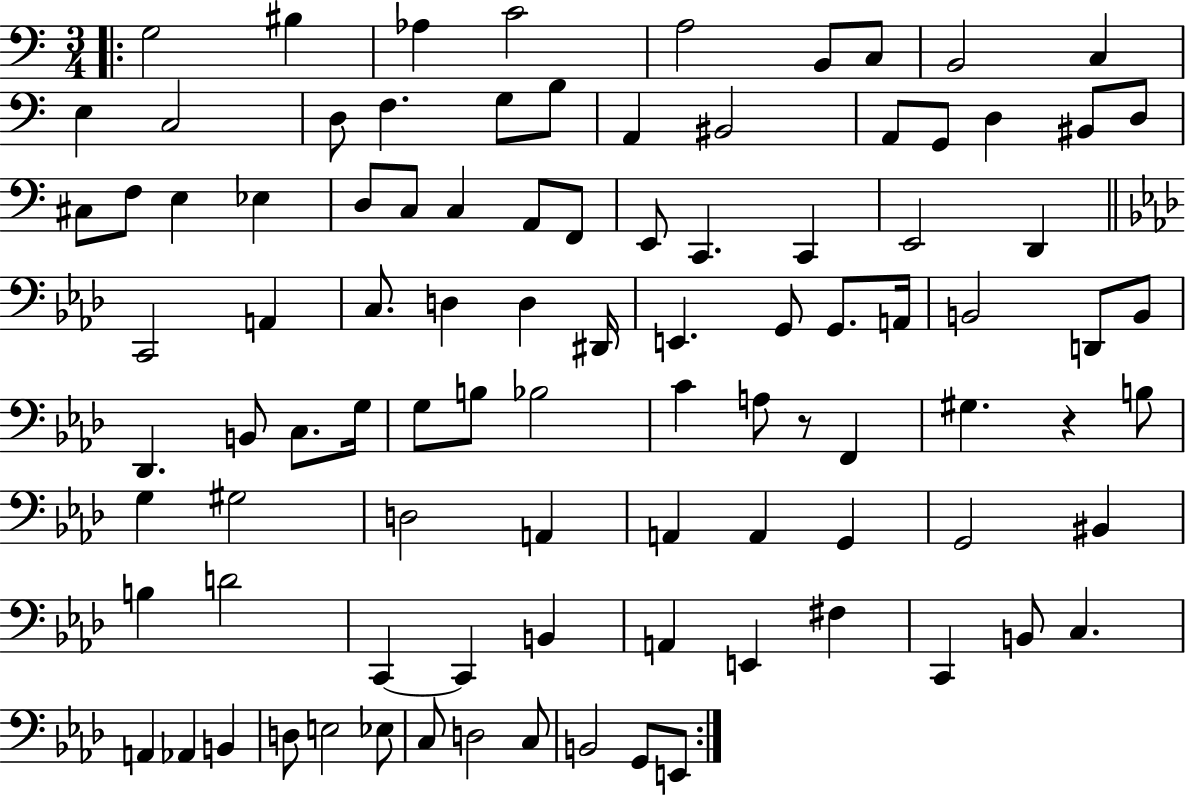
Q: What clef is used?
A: bass